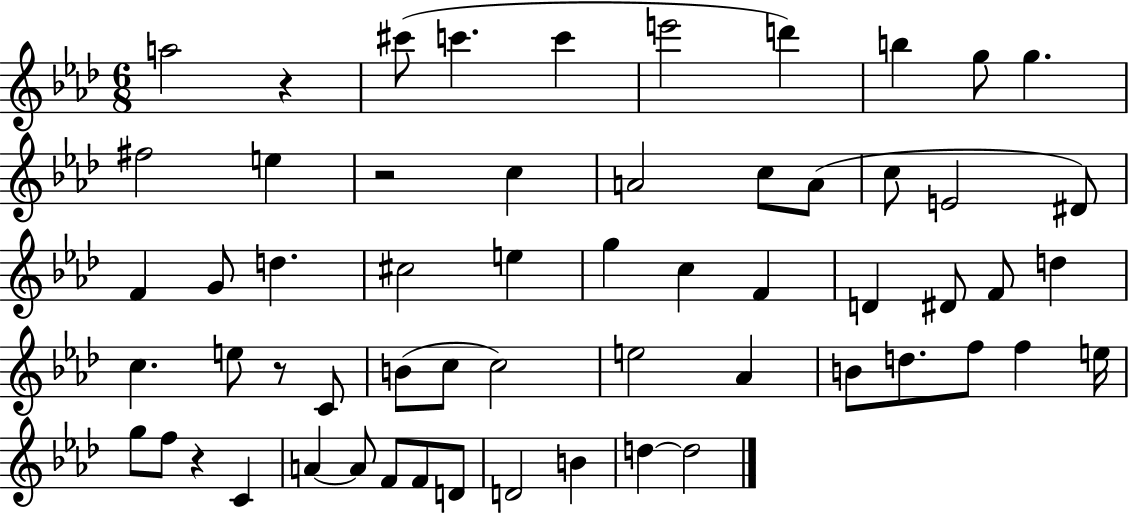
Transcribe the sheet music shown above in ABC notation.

X:1
T:
M:6/8
L:1/8
K:Ab
=a4 z2 | (^c' =c'3 =c'2 | =e'4 =d'2) | =b2 g g3 |
^f4 =e2 | z4 c2 | =A4 c (=A | c =E4 ^D) |
F2 G =d3 | ^c4 =e2 | g2 c2 F2 | =D2 ^D F =d2 |
c3 =e z C | (=B c c4) | =e4 A2 | =B =d3/2 f f2 =e/2 |
g f z2 C2 | =A2- =A F F =D | =D4 =B2 | =d2- =d4 |]